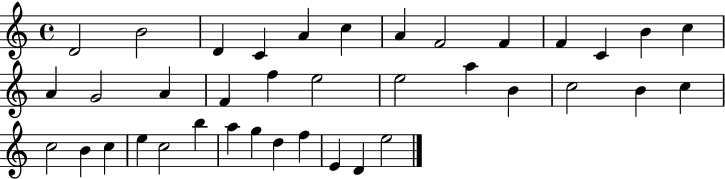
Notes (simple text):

D4/h B4/h D4/q C4/q A4/q C5/q A4/q F4/h F4/q F4/q C4/q B4/q C5/q A4/q G4/h A4/q F4/q F5/q E5/h E5/h A5/q B4/q C5/h B4/q C5/q C5/h B4/q C5/q E5/q C5/h B5/q A5/q G5/q D5/q F5/q E4/q D4/q E5/h